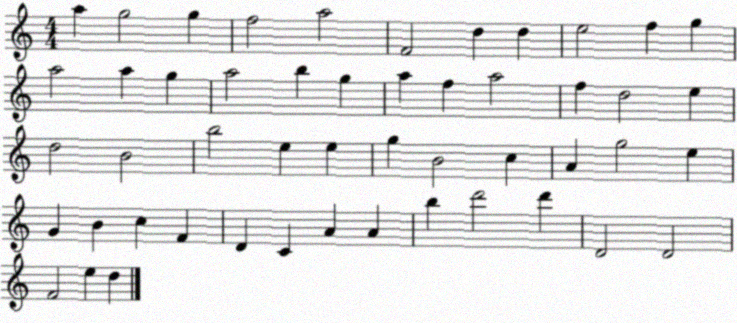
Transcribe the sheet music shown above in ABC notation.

X:1
T:
M:4/4
L:1/8
K:C
a2 g4 g2 | f4 a4 | F4 d2 d2 | e4 f2 g2 |
a4 a2 g2 | a4 b2 g2 | a2 f2 a4 | f2 d4 e2 |
d4 B4 | b4 e2 e2 | g2 B4 c2 | A2 g4 e2 |
G2 B2 c2 F2 | D2 C2 A2 A2 | b2 d'4 d'2 | D4 D4 |
F4 e2 d2 |]